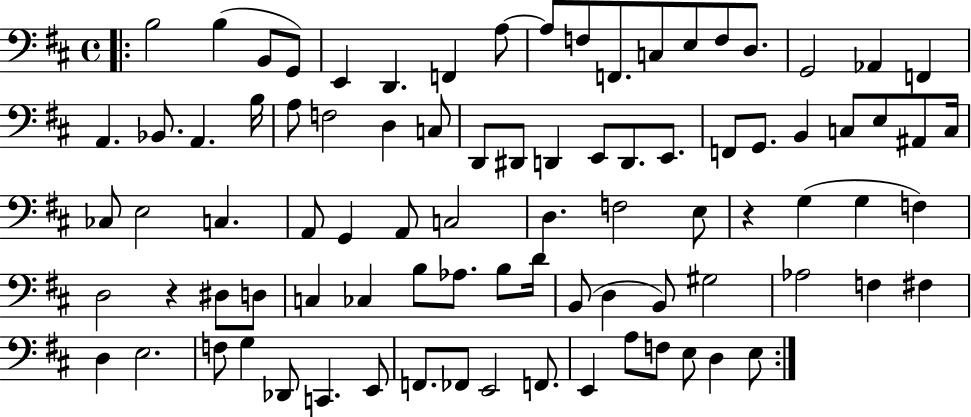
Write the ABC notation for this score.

X:1
T:
M:C
L:1/8
K:D clef=bass
|: B,4 (B,2 B,, G,,) | E,,2 D,,3 =F,,2 A,- | A, =F, =F,,3/2 =C, E, =F, D,3/2 | G,,4 _A,,2 =F,,2 |
A,,3 _B,,3/2 A,,3 =B,/2 | A, =F,4 D,2 =C, | D,, ^D,, =D,,2 E,, =D,,3/2 E,,3/2 | =F,, G,,3/2 B,,2 =C, E, ^A,, =C,/2 |
_C, E,4 =C,3 | A,, G,,2 A,, =C,4 | D,3 =F,4 E, | z2 (G,2 G,2 =F,2) |
D,4 z2 ^D, =D, | =C,2 _C,2 B, _A,3/2 B, D/2 | (B,, D,2 B,,) ^G,4 | _A,4 =F,2 ^F,2 |
D,2 E,6 | =F, G,2 _D,, =C,,3 E,, | =F,,3/2 _F,, E,,4 =F,,3/2 | E,,2 A, =F, E, D,2 E, :|